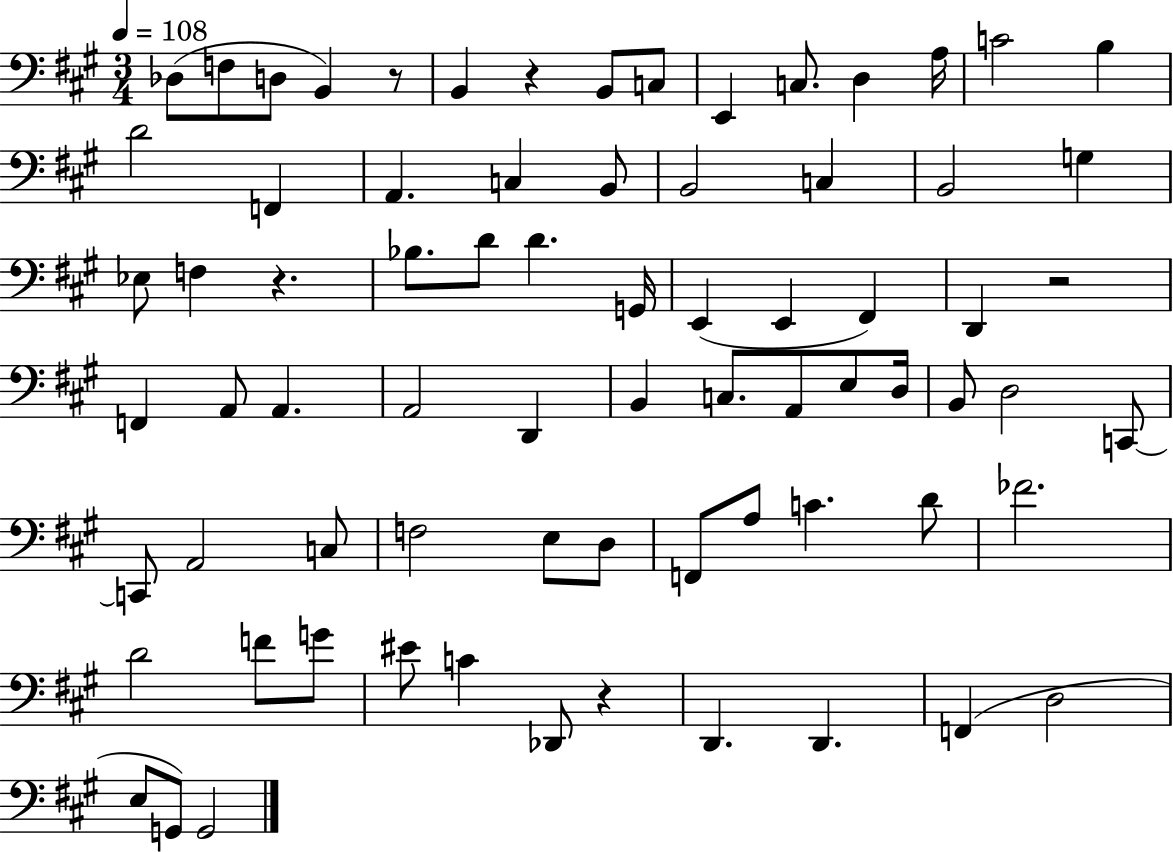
{
  \clef bass
  \numericTimeSignature
  \time 3/4
  \key a \major
  \tempo 4 = 108
  des8( f8 d8 b,4) r8 | b,4 r4 b,8 c8 | e,4 c8. d4 a16 | c'2 b4 | \break d'2 f,4 | a,4. c4 b,8 | b,2 c4 | b,2 g4 | \break ees8 f4 r4. | bes8. d'8 d'4. g,16 | e,4( e,4 fis,4) | d,4 r2 | \break f,4 a,8 a,4. | a,2 d,4 | b,4 c8. a,8 e8 d16 | b,8 d2 c,8~ | \break c,8 a,2 c8 | f2 e8 d8 | f,8 a8 c'4. d'8 | fes'2. | \break d'2 f'8 g'8 | eis'8 c'4 des,8 r4 | d,4. d,4. | f,4( d2 | \break e8 g,8) g,2 | \bar "|."
}